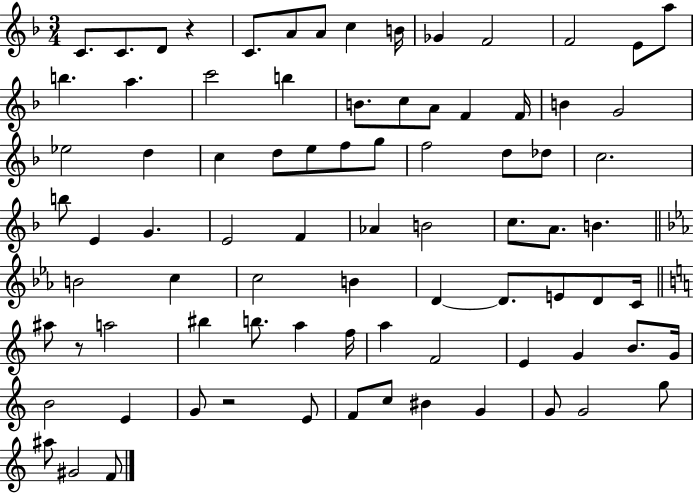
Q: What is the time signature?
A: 3/4